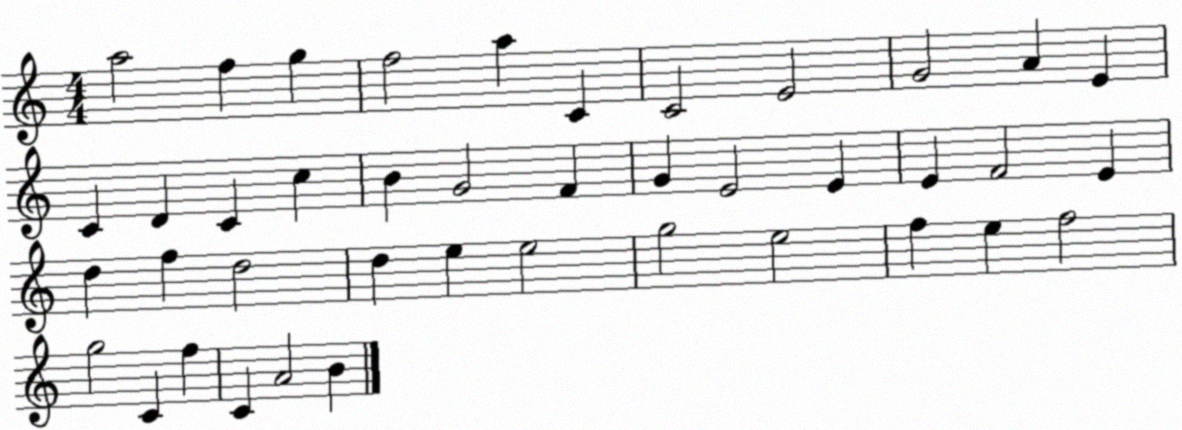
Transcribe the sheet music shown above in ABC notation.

X:1
T:
M:4/4
L:1/8
K:C
a4 f2 g2 | f4 a2 C2 | C4 E4 | G4 A2 E2 |
C2 D2 C2 c2 | B2 G4 F2 | G2 E4 E2 | E2 F4 E2 |
d2 f2 d4 | d2 e2 e4 | g4 e4 | f2 e2 f4 |
g4 C2 f2 | C2 A4 B2 |]